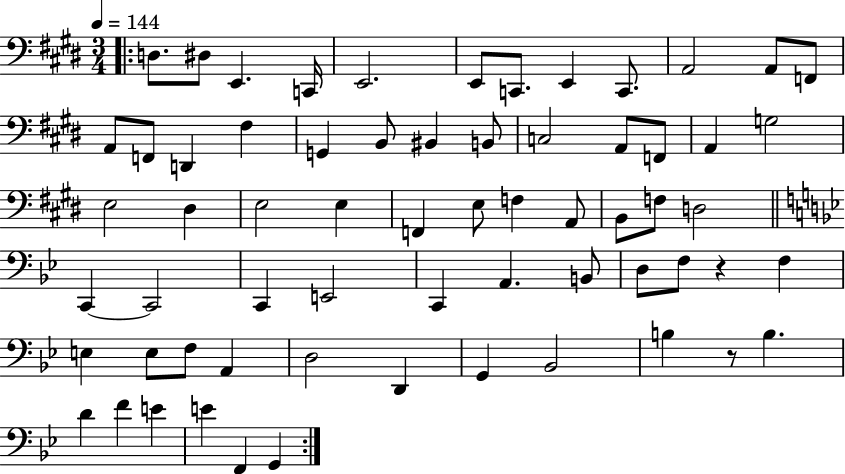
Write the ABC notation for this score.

X:1
T:
M:3/4
L:1/8
Q:1/4=144
K:E clef=bass
|: =D,3/2 ^D, E,,3 =C,,/2 | E,,6 | E,, =C,,3/2 E,,2 =C,,3/2 | A,,4 A,, =F,, |
A,, =F,, =D,,2 ^F,2 | =G,,2 B,, ^B,,2 =B,, | =C,4 A,, =F,, | A,,2 =G,4 |
E,4 D,2 | E,4 E,2 | =F,,2 E, =F,2 A,, | B,, =F, =D,4 ||
K:Bb clef=bass
C,,2- C,,4 | C,,2 =E,,4 | C,,2 A,,3 =B,, | D, F, z2 F,2 |
=E,2 =E, F, A,,2 | D,4 D,,2 | G,,2 B,,4 | =B,2 z =B,3 |
D2 F2 =E2 | =E2 F,,2 G,,2 :|